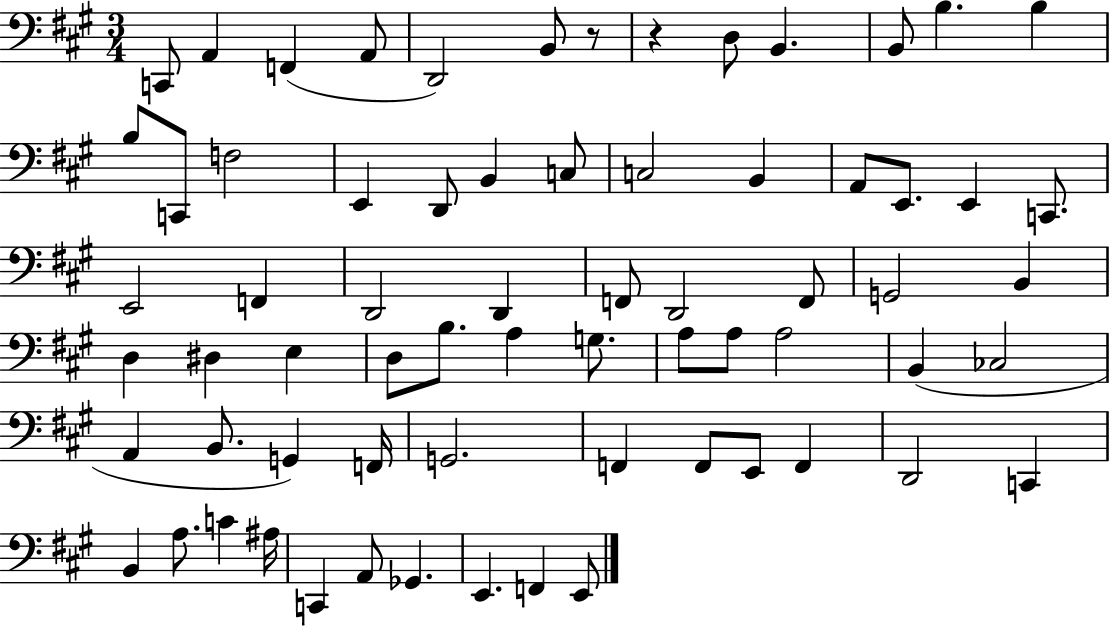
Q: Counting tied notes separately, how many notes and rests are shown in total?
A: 68